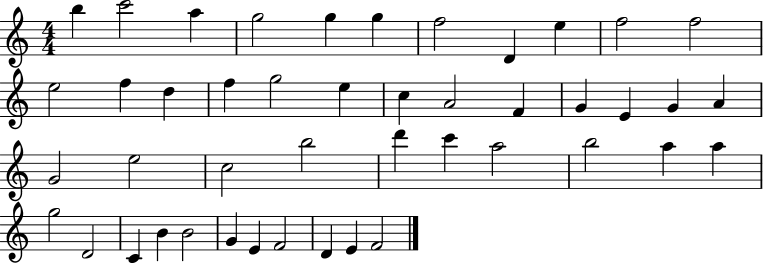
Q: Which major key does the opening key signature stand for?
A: C major